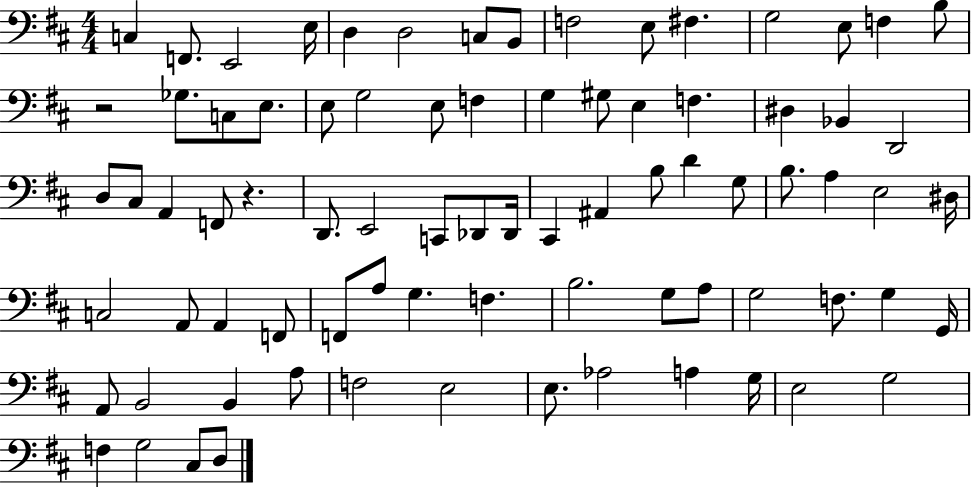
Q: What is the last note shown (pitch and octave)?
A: D3